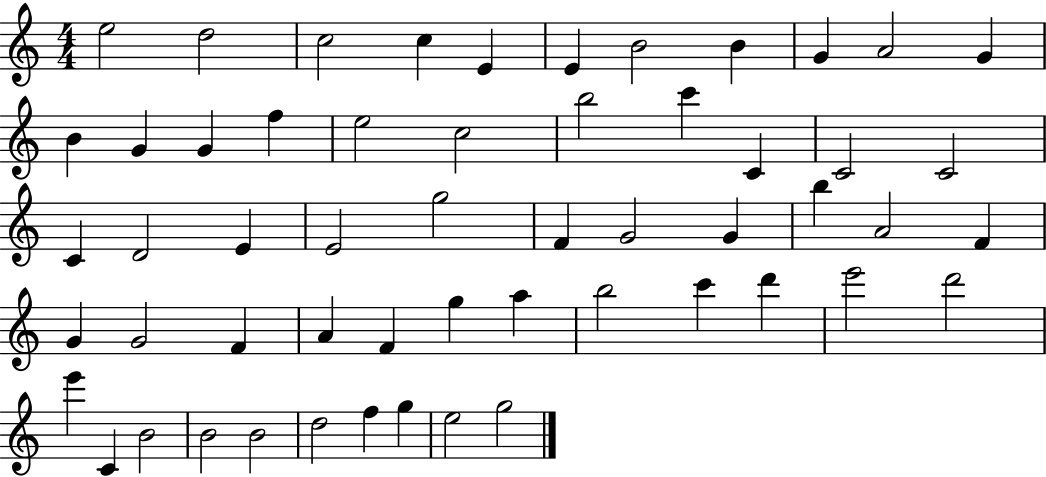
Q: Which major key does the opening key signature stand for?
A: C major